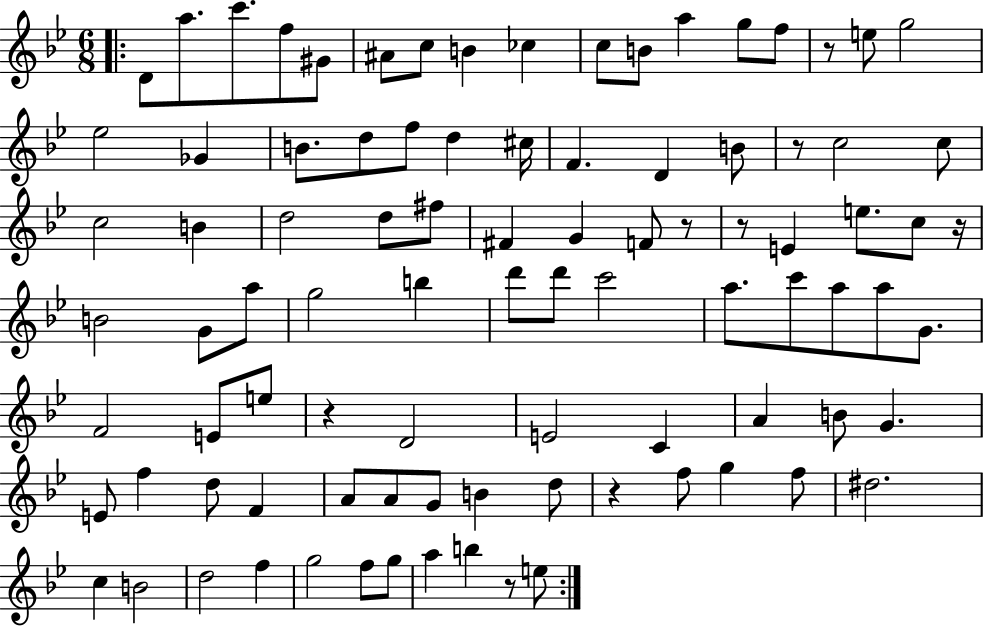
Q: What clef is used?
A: treble